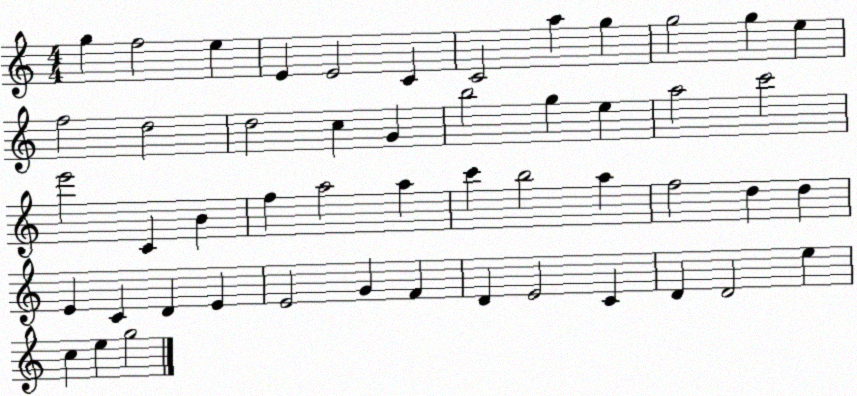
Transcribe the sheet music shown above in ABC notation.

X:1
T:
M:4/4
L:1/8
K:C
g2 f4 e2 | E2 E4 C2 | C4 a2 g2 | g4 g2 e2 |
f4 d4 | d4 c2 G2 | b4 g2 e2 | a4 c'4 |
e'4 C2 B2 | f2 a4 a2 | c'2 b4 a2 | f4 d2 d2 |
E2 C2 D2 E2 | E4 G2 F2 | D2 E4 C2 | D2 D4 e2 |
c2 e2 g4 |]